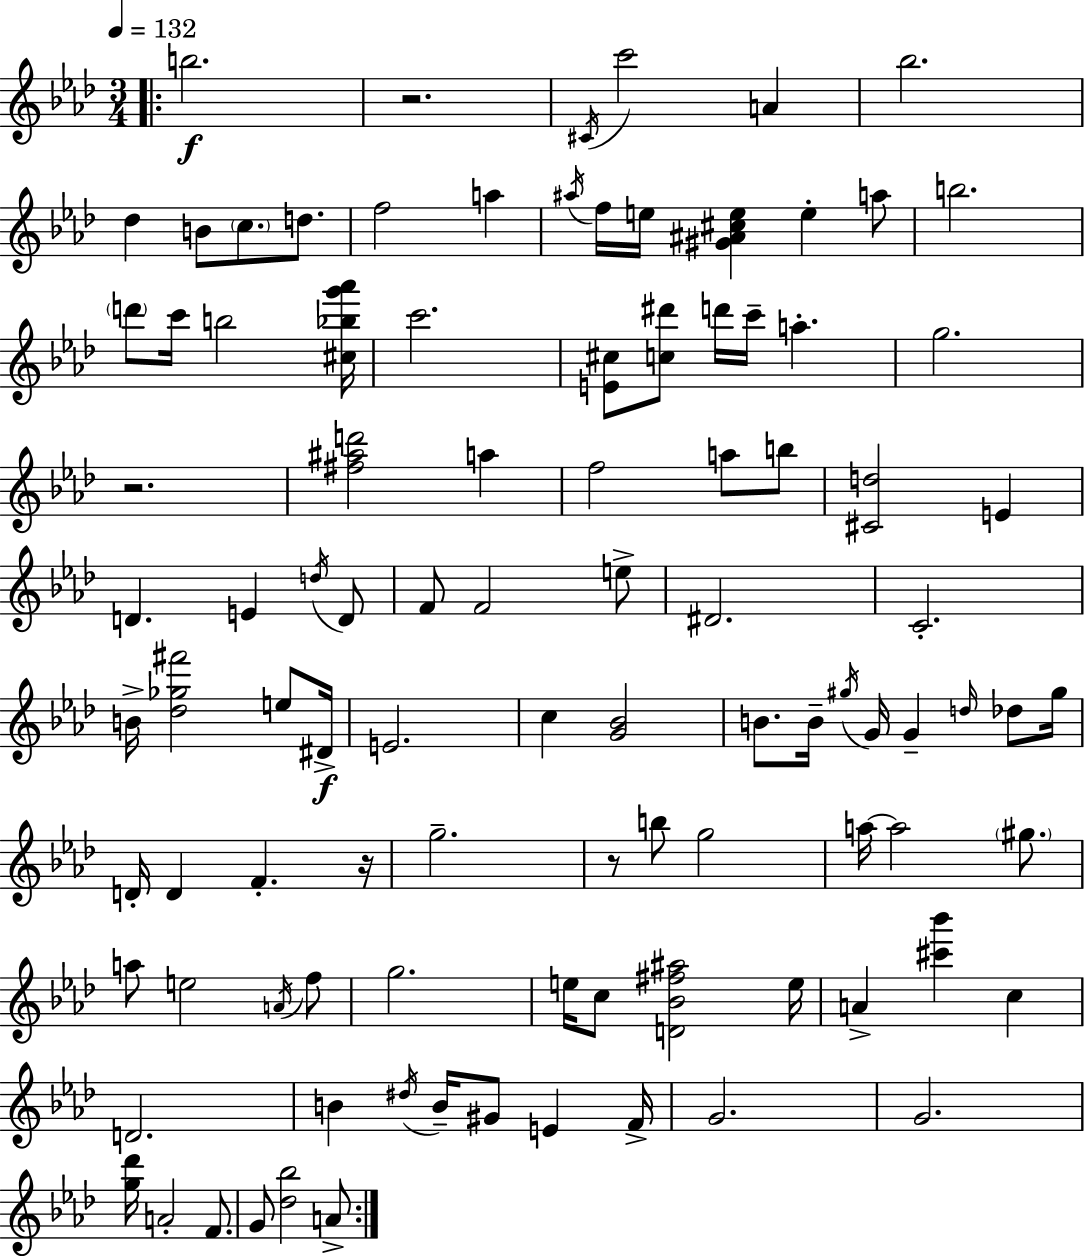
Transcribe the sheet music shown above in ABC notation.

X:1
T:
M:3/4
L:1/8
Q:1/4=132
K:Fm
|: !f!=b6 | z6 | {/^C/2} =c'4 =A2 | b6 |
d2 =B c3/2 =d3/2 | f4 =a2 | {/^a/2} f/2 =e/2 [^G^A^c=e]2 .=e2 =a | =b6 |
=d' c'/2 =b4 [^c_bg'a']/2 | c'6 | [=E^c] [=c^d'] =d'/2 !tenuto!=c'/2 .=a3 | g6 |
z6 | [^f^a=d']4 =a2 | f4 =a =b | [^C=d]4 =E2 |
=D3 =E2 {/=d/2} =D | F F4 !accent!=e | ^D6 | .C6 |
!accent!=B/2 [d_g^f']4 =e !f!!accent!^D/2 | =E6 | c2 [GB]4 | =B3/2 !tenuto!=B/2 {/^g/2} =G/2 !tenuto!=G2 {=d/2} _d ^g/2 |
.=D/2 =D2 .F3 z/2 | !tenuto!g6 | z =b g4 | =a/2- =a4 ^g3/2 |
=a =e4 {/=A/2} f | g6 | =e/2 c [=DB^f^a]4 =e/2 | !accent!=A2 [^c'b']2 =c2 |
=D6 | =B2 {/^d/2} !tenuto!=B/2 ^G =E2 !accent!F/2 | G6 | G6 |
[gd']/2 .=A4 F3/2 | G [db]4 !accent!=A :|